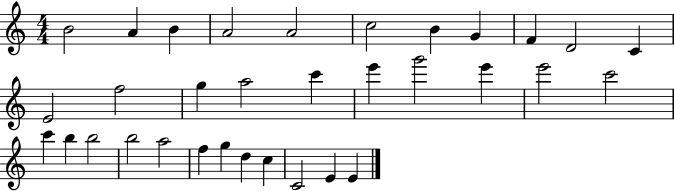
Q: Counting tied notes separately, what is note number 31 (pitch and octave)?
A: C4